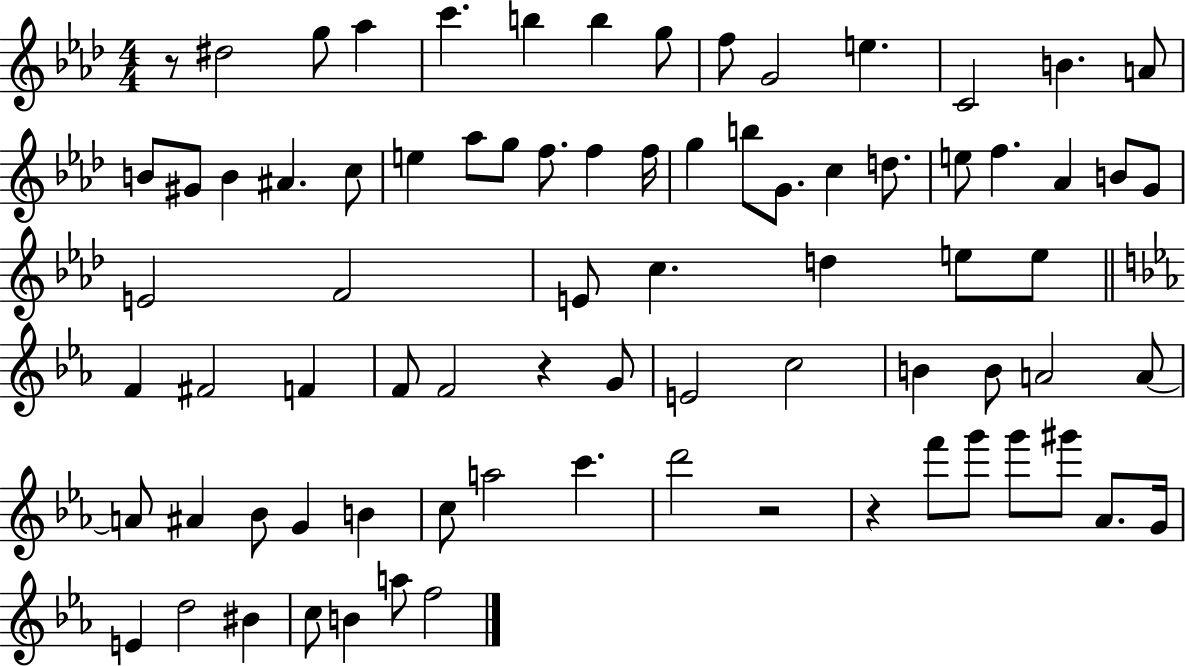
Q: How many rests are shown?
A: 4